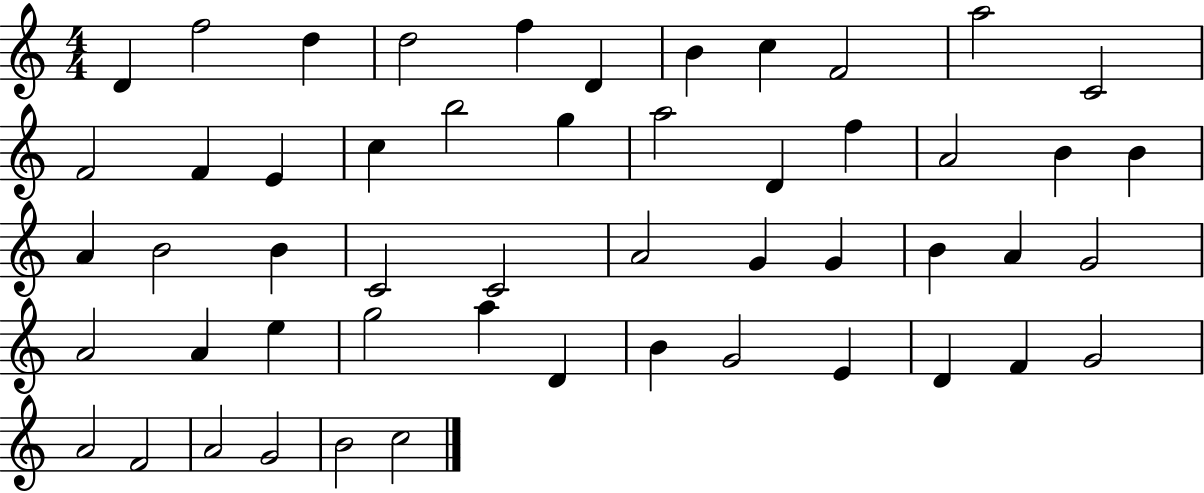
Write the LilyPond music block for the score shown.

{
  \clef treble
  \numericTimeSignature
  \time 4/4
  \key c \major
  d'4 f''2 d''4 | d''2 f''4 d'4 | b'4 c''4 f'2 | a''2 c'2 | \break f'2 f'4 e'4 | c''4 b''2 g''4 | a''2 d'4 f''4 | a'2 b'4 b'4 | \break a'4 b'2 b'4 | c'2 c'2 | a'2 g'4 g'4 | b'4 a'4 g'2 | \break a'2 a'4 e''4 | g''2 a''4 d'4 | b'4 g'2 e'4 | d'4 f'4 g'2 | \break a'2 f'2 | a'2 g'2 | b'2 c''2 | \bar "|."
}